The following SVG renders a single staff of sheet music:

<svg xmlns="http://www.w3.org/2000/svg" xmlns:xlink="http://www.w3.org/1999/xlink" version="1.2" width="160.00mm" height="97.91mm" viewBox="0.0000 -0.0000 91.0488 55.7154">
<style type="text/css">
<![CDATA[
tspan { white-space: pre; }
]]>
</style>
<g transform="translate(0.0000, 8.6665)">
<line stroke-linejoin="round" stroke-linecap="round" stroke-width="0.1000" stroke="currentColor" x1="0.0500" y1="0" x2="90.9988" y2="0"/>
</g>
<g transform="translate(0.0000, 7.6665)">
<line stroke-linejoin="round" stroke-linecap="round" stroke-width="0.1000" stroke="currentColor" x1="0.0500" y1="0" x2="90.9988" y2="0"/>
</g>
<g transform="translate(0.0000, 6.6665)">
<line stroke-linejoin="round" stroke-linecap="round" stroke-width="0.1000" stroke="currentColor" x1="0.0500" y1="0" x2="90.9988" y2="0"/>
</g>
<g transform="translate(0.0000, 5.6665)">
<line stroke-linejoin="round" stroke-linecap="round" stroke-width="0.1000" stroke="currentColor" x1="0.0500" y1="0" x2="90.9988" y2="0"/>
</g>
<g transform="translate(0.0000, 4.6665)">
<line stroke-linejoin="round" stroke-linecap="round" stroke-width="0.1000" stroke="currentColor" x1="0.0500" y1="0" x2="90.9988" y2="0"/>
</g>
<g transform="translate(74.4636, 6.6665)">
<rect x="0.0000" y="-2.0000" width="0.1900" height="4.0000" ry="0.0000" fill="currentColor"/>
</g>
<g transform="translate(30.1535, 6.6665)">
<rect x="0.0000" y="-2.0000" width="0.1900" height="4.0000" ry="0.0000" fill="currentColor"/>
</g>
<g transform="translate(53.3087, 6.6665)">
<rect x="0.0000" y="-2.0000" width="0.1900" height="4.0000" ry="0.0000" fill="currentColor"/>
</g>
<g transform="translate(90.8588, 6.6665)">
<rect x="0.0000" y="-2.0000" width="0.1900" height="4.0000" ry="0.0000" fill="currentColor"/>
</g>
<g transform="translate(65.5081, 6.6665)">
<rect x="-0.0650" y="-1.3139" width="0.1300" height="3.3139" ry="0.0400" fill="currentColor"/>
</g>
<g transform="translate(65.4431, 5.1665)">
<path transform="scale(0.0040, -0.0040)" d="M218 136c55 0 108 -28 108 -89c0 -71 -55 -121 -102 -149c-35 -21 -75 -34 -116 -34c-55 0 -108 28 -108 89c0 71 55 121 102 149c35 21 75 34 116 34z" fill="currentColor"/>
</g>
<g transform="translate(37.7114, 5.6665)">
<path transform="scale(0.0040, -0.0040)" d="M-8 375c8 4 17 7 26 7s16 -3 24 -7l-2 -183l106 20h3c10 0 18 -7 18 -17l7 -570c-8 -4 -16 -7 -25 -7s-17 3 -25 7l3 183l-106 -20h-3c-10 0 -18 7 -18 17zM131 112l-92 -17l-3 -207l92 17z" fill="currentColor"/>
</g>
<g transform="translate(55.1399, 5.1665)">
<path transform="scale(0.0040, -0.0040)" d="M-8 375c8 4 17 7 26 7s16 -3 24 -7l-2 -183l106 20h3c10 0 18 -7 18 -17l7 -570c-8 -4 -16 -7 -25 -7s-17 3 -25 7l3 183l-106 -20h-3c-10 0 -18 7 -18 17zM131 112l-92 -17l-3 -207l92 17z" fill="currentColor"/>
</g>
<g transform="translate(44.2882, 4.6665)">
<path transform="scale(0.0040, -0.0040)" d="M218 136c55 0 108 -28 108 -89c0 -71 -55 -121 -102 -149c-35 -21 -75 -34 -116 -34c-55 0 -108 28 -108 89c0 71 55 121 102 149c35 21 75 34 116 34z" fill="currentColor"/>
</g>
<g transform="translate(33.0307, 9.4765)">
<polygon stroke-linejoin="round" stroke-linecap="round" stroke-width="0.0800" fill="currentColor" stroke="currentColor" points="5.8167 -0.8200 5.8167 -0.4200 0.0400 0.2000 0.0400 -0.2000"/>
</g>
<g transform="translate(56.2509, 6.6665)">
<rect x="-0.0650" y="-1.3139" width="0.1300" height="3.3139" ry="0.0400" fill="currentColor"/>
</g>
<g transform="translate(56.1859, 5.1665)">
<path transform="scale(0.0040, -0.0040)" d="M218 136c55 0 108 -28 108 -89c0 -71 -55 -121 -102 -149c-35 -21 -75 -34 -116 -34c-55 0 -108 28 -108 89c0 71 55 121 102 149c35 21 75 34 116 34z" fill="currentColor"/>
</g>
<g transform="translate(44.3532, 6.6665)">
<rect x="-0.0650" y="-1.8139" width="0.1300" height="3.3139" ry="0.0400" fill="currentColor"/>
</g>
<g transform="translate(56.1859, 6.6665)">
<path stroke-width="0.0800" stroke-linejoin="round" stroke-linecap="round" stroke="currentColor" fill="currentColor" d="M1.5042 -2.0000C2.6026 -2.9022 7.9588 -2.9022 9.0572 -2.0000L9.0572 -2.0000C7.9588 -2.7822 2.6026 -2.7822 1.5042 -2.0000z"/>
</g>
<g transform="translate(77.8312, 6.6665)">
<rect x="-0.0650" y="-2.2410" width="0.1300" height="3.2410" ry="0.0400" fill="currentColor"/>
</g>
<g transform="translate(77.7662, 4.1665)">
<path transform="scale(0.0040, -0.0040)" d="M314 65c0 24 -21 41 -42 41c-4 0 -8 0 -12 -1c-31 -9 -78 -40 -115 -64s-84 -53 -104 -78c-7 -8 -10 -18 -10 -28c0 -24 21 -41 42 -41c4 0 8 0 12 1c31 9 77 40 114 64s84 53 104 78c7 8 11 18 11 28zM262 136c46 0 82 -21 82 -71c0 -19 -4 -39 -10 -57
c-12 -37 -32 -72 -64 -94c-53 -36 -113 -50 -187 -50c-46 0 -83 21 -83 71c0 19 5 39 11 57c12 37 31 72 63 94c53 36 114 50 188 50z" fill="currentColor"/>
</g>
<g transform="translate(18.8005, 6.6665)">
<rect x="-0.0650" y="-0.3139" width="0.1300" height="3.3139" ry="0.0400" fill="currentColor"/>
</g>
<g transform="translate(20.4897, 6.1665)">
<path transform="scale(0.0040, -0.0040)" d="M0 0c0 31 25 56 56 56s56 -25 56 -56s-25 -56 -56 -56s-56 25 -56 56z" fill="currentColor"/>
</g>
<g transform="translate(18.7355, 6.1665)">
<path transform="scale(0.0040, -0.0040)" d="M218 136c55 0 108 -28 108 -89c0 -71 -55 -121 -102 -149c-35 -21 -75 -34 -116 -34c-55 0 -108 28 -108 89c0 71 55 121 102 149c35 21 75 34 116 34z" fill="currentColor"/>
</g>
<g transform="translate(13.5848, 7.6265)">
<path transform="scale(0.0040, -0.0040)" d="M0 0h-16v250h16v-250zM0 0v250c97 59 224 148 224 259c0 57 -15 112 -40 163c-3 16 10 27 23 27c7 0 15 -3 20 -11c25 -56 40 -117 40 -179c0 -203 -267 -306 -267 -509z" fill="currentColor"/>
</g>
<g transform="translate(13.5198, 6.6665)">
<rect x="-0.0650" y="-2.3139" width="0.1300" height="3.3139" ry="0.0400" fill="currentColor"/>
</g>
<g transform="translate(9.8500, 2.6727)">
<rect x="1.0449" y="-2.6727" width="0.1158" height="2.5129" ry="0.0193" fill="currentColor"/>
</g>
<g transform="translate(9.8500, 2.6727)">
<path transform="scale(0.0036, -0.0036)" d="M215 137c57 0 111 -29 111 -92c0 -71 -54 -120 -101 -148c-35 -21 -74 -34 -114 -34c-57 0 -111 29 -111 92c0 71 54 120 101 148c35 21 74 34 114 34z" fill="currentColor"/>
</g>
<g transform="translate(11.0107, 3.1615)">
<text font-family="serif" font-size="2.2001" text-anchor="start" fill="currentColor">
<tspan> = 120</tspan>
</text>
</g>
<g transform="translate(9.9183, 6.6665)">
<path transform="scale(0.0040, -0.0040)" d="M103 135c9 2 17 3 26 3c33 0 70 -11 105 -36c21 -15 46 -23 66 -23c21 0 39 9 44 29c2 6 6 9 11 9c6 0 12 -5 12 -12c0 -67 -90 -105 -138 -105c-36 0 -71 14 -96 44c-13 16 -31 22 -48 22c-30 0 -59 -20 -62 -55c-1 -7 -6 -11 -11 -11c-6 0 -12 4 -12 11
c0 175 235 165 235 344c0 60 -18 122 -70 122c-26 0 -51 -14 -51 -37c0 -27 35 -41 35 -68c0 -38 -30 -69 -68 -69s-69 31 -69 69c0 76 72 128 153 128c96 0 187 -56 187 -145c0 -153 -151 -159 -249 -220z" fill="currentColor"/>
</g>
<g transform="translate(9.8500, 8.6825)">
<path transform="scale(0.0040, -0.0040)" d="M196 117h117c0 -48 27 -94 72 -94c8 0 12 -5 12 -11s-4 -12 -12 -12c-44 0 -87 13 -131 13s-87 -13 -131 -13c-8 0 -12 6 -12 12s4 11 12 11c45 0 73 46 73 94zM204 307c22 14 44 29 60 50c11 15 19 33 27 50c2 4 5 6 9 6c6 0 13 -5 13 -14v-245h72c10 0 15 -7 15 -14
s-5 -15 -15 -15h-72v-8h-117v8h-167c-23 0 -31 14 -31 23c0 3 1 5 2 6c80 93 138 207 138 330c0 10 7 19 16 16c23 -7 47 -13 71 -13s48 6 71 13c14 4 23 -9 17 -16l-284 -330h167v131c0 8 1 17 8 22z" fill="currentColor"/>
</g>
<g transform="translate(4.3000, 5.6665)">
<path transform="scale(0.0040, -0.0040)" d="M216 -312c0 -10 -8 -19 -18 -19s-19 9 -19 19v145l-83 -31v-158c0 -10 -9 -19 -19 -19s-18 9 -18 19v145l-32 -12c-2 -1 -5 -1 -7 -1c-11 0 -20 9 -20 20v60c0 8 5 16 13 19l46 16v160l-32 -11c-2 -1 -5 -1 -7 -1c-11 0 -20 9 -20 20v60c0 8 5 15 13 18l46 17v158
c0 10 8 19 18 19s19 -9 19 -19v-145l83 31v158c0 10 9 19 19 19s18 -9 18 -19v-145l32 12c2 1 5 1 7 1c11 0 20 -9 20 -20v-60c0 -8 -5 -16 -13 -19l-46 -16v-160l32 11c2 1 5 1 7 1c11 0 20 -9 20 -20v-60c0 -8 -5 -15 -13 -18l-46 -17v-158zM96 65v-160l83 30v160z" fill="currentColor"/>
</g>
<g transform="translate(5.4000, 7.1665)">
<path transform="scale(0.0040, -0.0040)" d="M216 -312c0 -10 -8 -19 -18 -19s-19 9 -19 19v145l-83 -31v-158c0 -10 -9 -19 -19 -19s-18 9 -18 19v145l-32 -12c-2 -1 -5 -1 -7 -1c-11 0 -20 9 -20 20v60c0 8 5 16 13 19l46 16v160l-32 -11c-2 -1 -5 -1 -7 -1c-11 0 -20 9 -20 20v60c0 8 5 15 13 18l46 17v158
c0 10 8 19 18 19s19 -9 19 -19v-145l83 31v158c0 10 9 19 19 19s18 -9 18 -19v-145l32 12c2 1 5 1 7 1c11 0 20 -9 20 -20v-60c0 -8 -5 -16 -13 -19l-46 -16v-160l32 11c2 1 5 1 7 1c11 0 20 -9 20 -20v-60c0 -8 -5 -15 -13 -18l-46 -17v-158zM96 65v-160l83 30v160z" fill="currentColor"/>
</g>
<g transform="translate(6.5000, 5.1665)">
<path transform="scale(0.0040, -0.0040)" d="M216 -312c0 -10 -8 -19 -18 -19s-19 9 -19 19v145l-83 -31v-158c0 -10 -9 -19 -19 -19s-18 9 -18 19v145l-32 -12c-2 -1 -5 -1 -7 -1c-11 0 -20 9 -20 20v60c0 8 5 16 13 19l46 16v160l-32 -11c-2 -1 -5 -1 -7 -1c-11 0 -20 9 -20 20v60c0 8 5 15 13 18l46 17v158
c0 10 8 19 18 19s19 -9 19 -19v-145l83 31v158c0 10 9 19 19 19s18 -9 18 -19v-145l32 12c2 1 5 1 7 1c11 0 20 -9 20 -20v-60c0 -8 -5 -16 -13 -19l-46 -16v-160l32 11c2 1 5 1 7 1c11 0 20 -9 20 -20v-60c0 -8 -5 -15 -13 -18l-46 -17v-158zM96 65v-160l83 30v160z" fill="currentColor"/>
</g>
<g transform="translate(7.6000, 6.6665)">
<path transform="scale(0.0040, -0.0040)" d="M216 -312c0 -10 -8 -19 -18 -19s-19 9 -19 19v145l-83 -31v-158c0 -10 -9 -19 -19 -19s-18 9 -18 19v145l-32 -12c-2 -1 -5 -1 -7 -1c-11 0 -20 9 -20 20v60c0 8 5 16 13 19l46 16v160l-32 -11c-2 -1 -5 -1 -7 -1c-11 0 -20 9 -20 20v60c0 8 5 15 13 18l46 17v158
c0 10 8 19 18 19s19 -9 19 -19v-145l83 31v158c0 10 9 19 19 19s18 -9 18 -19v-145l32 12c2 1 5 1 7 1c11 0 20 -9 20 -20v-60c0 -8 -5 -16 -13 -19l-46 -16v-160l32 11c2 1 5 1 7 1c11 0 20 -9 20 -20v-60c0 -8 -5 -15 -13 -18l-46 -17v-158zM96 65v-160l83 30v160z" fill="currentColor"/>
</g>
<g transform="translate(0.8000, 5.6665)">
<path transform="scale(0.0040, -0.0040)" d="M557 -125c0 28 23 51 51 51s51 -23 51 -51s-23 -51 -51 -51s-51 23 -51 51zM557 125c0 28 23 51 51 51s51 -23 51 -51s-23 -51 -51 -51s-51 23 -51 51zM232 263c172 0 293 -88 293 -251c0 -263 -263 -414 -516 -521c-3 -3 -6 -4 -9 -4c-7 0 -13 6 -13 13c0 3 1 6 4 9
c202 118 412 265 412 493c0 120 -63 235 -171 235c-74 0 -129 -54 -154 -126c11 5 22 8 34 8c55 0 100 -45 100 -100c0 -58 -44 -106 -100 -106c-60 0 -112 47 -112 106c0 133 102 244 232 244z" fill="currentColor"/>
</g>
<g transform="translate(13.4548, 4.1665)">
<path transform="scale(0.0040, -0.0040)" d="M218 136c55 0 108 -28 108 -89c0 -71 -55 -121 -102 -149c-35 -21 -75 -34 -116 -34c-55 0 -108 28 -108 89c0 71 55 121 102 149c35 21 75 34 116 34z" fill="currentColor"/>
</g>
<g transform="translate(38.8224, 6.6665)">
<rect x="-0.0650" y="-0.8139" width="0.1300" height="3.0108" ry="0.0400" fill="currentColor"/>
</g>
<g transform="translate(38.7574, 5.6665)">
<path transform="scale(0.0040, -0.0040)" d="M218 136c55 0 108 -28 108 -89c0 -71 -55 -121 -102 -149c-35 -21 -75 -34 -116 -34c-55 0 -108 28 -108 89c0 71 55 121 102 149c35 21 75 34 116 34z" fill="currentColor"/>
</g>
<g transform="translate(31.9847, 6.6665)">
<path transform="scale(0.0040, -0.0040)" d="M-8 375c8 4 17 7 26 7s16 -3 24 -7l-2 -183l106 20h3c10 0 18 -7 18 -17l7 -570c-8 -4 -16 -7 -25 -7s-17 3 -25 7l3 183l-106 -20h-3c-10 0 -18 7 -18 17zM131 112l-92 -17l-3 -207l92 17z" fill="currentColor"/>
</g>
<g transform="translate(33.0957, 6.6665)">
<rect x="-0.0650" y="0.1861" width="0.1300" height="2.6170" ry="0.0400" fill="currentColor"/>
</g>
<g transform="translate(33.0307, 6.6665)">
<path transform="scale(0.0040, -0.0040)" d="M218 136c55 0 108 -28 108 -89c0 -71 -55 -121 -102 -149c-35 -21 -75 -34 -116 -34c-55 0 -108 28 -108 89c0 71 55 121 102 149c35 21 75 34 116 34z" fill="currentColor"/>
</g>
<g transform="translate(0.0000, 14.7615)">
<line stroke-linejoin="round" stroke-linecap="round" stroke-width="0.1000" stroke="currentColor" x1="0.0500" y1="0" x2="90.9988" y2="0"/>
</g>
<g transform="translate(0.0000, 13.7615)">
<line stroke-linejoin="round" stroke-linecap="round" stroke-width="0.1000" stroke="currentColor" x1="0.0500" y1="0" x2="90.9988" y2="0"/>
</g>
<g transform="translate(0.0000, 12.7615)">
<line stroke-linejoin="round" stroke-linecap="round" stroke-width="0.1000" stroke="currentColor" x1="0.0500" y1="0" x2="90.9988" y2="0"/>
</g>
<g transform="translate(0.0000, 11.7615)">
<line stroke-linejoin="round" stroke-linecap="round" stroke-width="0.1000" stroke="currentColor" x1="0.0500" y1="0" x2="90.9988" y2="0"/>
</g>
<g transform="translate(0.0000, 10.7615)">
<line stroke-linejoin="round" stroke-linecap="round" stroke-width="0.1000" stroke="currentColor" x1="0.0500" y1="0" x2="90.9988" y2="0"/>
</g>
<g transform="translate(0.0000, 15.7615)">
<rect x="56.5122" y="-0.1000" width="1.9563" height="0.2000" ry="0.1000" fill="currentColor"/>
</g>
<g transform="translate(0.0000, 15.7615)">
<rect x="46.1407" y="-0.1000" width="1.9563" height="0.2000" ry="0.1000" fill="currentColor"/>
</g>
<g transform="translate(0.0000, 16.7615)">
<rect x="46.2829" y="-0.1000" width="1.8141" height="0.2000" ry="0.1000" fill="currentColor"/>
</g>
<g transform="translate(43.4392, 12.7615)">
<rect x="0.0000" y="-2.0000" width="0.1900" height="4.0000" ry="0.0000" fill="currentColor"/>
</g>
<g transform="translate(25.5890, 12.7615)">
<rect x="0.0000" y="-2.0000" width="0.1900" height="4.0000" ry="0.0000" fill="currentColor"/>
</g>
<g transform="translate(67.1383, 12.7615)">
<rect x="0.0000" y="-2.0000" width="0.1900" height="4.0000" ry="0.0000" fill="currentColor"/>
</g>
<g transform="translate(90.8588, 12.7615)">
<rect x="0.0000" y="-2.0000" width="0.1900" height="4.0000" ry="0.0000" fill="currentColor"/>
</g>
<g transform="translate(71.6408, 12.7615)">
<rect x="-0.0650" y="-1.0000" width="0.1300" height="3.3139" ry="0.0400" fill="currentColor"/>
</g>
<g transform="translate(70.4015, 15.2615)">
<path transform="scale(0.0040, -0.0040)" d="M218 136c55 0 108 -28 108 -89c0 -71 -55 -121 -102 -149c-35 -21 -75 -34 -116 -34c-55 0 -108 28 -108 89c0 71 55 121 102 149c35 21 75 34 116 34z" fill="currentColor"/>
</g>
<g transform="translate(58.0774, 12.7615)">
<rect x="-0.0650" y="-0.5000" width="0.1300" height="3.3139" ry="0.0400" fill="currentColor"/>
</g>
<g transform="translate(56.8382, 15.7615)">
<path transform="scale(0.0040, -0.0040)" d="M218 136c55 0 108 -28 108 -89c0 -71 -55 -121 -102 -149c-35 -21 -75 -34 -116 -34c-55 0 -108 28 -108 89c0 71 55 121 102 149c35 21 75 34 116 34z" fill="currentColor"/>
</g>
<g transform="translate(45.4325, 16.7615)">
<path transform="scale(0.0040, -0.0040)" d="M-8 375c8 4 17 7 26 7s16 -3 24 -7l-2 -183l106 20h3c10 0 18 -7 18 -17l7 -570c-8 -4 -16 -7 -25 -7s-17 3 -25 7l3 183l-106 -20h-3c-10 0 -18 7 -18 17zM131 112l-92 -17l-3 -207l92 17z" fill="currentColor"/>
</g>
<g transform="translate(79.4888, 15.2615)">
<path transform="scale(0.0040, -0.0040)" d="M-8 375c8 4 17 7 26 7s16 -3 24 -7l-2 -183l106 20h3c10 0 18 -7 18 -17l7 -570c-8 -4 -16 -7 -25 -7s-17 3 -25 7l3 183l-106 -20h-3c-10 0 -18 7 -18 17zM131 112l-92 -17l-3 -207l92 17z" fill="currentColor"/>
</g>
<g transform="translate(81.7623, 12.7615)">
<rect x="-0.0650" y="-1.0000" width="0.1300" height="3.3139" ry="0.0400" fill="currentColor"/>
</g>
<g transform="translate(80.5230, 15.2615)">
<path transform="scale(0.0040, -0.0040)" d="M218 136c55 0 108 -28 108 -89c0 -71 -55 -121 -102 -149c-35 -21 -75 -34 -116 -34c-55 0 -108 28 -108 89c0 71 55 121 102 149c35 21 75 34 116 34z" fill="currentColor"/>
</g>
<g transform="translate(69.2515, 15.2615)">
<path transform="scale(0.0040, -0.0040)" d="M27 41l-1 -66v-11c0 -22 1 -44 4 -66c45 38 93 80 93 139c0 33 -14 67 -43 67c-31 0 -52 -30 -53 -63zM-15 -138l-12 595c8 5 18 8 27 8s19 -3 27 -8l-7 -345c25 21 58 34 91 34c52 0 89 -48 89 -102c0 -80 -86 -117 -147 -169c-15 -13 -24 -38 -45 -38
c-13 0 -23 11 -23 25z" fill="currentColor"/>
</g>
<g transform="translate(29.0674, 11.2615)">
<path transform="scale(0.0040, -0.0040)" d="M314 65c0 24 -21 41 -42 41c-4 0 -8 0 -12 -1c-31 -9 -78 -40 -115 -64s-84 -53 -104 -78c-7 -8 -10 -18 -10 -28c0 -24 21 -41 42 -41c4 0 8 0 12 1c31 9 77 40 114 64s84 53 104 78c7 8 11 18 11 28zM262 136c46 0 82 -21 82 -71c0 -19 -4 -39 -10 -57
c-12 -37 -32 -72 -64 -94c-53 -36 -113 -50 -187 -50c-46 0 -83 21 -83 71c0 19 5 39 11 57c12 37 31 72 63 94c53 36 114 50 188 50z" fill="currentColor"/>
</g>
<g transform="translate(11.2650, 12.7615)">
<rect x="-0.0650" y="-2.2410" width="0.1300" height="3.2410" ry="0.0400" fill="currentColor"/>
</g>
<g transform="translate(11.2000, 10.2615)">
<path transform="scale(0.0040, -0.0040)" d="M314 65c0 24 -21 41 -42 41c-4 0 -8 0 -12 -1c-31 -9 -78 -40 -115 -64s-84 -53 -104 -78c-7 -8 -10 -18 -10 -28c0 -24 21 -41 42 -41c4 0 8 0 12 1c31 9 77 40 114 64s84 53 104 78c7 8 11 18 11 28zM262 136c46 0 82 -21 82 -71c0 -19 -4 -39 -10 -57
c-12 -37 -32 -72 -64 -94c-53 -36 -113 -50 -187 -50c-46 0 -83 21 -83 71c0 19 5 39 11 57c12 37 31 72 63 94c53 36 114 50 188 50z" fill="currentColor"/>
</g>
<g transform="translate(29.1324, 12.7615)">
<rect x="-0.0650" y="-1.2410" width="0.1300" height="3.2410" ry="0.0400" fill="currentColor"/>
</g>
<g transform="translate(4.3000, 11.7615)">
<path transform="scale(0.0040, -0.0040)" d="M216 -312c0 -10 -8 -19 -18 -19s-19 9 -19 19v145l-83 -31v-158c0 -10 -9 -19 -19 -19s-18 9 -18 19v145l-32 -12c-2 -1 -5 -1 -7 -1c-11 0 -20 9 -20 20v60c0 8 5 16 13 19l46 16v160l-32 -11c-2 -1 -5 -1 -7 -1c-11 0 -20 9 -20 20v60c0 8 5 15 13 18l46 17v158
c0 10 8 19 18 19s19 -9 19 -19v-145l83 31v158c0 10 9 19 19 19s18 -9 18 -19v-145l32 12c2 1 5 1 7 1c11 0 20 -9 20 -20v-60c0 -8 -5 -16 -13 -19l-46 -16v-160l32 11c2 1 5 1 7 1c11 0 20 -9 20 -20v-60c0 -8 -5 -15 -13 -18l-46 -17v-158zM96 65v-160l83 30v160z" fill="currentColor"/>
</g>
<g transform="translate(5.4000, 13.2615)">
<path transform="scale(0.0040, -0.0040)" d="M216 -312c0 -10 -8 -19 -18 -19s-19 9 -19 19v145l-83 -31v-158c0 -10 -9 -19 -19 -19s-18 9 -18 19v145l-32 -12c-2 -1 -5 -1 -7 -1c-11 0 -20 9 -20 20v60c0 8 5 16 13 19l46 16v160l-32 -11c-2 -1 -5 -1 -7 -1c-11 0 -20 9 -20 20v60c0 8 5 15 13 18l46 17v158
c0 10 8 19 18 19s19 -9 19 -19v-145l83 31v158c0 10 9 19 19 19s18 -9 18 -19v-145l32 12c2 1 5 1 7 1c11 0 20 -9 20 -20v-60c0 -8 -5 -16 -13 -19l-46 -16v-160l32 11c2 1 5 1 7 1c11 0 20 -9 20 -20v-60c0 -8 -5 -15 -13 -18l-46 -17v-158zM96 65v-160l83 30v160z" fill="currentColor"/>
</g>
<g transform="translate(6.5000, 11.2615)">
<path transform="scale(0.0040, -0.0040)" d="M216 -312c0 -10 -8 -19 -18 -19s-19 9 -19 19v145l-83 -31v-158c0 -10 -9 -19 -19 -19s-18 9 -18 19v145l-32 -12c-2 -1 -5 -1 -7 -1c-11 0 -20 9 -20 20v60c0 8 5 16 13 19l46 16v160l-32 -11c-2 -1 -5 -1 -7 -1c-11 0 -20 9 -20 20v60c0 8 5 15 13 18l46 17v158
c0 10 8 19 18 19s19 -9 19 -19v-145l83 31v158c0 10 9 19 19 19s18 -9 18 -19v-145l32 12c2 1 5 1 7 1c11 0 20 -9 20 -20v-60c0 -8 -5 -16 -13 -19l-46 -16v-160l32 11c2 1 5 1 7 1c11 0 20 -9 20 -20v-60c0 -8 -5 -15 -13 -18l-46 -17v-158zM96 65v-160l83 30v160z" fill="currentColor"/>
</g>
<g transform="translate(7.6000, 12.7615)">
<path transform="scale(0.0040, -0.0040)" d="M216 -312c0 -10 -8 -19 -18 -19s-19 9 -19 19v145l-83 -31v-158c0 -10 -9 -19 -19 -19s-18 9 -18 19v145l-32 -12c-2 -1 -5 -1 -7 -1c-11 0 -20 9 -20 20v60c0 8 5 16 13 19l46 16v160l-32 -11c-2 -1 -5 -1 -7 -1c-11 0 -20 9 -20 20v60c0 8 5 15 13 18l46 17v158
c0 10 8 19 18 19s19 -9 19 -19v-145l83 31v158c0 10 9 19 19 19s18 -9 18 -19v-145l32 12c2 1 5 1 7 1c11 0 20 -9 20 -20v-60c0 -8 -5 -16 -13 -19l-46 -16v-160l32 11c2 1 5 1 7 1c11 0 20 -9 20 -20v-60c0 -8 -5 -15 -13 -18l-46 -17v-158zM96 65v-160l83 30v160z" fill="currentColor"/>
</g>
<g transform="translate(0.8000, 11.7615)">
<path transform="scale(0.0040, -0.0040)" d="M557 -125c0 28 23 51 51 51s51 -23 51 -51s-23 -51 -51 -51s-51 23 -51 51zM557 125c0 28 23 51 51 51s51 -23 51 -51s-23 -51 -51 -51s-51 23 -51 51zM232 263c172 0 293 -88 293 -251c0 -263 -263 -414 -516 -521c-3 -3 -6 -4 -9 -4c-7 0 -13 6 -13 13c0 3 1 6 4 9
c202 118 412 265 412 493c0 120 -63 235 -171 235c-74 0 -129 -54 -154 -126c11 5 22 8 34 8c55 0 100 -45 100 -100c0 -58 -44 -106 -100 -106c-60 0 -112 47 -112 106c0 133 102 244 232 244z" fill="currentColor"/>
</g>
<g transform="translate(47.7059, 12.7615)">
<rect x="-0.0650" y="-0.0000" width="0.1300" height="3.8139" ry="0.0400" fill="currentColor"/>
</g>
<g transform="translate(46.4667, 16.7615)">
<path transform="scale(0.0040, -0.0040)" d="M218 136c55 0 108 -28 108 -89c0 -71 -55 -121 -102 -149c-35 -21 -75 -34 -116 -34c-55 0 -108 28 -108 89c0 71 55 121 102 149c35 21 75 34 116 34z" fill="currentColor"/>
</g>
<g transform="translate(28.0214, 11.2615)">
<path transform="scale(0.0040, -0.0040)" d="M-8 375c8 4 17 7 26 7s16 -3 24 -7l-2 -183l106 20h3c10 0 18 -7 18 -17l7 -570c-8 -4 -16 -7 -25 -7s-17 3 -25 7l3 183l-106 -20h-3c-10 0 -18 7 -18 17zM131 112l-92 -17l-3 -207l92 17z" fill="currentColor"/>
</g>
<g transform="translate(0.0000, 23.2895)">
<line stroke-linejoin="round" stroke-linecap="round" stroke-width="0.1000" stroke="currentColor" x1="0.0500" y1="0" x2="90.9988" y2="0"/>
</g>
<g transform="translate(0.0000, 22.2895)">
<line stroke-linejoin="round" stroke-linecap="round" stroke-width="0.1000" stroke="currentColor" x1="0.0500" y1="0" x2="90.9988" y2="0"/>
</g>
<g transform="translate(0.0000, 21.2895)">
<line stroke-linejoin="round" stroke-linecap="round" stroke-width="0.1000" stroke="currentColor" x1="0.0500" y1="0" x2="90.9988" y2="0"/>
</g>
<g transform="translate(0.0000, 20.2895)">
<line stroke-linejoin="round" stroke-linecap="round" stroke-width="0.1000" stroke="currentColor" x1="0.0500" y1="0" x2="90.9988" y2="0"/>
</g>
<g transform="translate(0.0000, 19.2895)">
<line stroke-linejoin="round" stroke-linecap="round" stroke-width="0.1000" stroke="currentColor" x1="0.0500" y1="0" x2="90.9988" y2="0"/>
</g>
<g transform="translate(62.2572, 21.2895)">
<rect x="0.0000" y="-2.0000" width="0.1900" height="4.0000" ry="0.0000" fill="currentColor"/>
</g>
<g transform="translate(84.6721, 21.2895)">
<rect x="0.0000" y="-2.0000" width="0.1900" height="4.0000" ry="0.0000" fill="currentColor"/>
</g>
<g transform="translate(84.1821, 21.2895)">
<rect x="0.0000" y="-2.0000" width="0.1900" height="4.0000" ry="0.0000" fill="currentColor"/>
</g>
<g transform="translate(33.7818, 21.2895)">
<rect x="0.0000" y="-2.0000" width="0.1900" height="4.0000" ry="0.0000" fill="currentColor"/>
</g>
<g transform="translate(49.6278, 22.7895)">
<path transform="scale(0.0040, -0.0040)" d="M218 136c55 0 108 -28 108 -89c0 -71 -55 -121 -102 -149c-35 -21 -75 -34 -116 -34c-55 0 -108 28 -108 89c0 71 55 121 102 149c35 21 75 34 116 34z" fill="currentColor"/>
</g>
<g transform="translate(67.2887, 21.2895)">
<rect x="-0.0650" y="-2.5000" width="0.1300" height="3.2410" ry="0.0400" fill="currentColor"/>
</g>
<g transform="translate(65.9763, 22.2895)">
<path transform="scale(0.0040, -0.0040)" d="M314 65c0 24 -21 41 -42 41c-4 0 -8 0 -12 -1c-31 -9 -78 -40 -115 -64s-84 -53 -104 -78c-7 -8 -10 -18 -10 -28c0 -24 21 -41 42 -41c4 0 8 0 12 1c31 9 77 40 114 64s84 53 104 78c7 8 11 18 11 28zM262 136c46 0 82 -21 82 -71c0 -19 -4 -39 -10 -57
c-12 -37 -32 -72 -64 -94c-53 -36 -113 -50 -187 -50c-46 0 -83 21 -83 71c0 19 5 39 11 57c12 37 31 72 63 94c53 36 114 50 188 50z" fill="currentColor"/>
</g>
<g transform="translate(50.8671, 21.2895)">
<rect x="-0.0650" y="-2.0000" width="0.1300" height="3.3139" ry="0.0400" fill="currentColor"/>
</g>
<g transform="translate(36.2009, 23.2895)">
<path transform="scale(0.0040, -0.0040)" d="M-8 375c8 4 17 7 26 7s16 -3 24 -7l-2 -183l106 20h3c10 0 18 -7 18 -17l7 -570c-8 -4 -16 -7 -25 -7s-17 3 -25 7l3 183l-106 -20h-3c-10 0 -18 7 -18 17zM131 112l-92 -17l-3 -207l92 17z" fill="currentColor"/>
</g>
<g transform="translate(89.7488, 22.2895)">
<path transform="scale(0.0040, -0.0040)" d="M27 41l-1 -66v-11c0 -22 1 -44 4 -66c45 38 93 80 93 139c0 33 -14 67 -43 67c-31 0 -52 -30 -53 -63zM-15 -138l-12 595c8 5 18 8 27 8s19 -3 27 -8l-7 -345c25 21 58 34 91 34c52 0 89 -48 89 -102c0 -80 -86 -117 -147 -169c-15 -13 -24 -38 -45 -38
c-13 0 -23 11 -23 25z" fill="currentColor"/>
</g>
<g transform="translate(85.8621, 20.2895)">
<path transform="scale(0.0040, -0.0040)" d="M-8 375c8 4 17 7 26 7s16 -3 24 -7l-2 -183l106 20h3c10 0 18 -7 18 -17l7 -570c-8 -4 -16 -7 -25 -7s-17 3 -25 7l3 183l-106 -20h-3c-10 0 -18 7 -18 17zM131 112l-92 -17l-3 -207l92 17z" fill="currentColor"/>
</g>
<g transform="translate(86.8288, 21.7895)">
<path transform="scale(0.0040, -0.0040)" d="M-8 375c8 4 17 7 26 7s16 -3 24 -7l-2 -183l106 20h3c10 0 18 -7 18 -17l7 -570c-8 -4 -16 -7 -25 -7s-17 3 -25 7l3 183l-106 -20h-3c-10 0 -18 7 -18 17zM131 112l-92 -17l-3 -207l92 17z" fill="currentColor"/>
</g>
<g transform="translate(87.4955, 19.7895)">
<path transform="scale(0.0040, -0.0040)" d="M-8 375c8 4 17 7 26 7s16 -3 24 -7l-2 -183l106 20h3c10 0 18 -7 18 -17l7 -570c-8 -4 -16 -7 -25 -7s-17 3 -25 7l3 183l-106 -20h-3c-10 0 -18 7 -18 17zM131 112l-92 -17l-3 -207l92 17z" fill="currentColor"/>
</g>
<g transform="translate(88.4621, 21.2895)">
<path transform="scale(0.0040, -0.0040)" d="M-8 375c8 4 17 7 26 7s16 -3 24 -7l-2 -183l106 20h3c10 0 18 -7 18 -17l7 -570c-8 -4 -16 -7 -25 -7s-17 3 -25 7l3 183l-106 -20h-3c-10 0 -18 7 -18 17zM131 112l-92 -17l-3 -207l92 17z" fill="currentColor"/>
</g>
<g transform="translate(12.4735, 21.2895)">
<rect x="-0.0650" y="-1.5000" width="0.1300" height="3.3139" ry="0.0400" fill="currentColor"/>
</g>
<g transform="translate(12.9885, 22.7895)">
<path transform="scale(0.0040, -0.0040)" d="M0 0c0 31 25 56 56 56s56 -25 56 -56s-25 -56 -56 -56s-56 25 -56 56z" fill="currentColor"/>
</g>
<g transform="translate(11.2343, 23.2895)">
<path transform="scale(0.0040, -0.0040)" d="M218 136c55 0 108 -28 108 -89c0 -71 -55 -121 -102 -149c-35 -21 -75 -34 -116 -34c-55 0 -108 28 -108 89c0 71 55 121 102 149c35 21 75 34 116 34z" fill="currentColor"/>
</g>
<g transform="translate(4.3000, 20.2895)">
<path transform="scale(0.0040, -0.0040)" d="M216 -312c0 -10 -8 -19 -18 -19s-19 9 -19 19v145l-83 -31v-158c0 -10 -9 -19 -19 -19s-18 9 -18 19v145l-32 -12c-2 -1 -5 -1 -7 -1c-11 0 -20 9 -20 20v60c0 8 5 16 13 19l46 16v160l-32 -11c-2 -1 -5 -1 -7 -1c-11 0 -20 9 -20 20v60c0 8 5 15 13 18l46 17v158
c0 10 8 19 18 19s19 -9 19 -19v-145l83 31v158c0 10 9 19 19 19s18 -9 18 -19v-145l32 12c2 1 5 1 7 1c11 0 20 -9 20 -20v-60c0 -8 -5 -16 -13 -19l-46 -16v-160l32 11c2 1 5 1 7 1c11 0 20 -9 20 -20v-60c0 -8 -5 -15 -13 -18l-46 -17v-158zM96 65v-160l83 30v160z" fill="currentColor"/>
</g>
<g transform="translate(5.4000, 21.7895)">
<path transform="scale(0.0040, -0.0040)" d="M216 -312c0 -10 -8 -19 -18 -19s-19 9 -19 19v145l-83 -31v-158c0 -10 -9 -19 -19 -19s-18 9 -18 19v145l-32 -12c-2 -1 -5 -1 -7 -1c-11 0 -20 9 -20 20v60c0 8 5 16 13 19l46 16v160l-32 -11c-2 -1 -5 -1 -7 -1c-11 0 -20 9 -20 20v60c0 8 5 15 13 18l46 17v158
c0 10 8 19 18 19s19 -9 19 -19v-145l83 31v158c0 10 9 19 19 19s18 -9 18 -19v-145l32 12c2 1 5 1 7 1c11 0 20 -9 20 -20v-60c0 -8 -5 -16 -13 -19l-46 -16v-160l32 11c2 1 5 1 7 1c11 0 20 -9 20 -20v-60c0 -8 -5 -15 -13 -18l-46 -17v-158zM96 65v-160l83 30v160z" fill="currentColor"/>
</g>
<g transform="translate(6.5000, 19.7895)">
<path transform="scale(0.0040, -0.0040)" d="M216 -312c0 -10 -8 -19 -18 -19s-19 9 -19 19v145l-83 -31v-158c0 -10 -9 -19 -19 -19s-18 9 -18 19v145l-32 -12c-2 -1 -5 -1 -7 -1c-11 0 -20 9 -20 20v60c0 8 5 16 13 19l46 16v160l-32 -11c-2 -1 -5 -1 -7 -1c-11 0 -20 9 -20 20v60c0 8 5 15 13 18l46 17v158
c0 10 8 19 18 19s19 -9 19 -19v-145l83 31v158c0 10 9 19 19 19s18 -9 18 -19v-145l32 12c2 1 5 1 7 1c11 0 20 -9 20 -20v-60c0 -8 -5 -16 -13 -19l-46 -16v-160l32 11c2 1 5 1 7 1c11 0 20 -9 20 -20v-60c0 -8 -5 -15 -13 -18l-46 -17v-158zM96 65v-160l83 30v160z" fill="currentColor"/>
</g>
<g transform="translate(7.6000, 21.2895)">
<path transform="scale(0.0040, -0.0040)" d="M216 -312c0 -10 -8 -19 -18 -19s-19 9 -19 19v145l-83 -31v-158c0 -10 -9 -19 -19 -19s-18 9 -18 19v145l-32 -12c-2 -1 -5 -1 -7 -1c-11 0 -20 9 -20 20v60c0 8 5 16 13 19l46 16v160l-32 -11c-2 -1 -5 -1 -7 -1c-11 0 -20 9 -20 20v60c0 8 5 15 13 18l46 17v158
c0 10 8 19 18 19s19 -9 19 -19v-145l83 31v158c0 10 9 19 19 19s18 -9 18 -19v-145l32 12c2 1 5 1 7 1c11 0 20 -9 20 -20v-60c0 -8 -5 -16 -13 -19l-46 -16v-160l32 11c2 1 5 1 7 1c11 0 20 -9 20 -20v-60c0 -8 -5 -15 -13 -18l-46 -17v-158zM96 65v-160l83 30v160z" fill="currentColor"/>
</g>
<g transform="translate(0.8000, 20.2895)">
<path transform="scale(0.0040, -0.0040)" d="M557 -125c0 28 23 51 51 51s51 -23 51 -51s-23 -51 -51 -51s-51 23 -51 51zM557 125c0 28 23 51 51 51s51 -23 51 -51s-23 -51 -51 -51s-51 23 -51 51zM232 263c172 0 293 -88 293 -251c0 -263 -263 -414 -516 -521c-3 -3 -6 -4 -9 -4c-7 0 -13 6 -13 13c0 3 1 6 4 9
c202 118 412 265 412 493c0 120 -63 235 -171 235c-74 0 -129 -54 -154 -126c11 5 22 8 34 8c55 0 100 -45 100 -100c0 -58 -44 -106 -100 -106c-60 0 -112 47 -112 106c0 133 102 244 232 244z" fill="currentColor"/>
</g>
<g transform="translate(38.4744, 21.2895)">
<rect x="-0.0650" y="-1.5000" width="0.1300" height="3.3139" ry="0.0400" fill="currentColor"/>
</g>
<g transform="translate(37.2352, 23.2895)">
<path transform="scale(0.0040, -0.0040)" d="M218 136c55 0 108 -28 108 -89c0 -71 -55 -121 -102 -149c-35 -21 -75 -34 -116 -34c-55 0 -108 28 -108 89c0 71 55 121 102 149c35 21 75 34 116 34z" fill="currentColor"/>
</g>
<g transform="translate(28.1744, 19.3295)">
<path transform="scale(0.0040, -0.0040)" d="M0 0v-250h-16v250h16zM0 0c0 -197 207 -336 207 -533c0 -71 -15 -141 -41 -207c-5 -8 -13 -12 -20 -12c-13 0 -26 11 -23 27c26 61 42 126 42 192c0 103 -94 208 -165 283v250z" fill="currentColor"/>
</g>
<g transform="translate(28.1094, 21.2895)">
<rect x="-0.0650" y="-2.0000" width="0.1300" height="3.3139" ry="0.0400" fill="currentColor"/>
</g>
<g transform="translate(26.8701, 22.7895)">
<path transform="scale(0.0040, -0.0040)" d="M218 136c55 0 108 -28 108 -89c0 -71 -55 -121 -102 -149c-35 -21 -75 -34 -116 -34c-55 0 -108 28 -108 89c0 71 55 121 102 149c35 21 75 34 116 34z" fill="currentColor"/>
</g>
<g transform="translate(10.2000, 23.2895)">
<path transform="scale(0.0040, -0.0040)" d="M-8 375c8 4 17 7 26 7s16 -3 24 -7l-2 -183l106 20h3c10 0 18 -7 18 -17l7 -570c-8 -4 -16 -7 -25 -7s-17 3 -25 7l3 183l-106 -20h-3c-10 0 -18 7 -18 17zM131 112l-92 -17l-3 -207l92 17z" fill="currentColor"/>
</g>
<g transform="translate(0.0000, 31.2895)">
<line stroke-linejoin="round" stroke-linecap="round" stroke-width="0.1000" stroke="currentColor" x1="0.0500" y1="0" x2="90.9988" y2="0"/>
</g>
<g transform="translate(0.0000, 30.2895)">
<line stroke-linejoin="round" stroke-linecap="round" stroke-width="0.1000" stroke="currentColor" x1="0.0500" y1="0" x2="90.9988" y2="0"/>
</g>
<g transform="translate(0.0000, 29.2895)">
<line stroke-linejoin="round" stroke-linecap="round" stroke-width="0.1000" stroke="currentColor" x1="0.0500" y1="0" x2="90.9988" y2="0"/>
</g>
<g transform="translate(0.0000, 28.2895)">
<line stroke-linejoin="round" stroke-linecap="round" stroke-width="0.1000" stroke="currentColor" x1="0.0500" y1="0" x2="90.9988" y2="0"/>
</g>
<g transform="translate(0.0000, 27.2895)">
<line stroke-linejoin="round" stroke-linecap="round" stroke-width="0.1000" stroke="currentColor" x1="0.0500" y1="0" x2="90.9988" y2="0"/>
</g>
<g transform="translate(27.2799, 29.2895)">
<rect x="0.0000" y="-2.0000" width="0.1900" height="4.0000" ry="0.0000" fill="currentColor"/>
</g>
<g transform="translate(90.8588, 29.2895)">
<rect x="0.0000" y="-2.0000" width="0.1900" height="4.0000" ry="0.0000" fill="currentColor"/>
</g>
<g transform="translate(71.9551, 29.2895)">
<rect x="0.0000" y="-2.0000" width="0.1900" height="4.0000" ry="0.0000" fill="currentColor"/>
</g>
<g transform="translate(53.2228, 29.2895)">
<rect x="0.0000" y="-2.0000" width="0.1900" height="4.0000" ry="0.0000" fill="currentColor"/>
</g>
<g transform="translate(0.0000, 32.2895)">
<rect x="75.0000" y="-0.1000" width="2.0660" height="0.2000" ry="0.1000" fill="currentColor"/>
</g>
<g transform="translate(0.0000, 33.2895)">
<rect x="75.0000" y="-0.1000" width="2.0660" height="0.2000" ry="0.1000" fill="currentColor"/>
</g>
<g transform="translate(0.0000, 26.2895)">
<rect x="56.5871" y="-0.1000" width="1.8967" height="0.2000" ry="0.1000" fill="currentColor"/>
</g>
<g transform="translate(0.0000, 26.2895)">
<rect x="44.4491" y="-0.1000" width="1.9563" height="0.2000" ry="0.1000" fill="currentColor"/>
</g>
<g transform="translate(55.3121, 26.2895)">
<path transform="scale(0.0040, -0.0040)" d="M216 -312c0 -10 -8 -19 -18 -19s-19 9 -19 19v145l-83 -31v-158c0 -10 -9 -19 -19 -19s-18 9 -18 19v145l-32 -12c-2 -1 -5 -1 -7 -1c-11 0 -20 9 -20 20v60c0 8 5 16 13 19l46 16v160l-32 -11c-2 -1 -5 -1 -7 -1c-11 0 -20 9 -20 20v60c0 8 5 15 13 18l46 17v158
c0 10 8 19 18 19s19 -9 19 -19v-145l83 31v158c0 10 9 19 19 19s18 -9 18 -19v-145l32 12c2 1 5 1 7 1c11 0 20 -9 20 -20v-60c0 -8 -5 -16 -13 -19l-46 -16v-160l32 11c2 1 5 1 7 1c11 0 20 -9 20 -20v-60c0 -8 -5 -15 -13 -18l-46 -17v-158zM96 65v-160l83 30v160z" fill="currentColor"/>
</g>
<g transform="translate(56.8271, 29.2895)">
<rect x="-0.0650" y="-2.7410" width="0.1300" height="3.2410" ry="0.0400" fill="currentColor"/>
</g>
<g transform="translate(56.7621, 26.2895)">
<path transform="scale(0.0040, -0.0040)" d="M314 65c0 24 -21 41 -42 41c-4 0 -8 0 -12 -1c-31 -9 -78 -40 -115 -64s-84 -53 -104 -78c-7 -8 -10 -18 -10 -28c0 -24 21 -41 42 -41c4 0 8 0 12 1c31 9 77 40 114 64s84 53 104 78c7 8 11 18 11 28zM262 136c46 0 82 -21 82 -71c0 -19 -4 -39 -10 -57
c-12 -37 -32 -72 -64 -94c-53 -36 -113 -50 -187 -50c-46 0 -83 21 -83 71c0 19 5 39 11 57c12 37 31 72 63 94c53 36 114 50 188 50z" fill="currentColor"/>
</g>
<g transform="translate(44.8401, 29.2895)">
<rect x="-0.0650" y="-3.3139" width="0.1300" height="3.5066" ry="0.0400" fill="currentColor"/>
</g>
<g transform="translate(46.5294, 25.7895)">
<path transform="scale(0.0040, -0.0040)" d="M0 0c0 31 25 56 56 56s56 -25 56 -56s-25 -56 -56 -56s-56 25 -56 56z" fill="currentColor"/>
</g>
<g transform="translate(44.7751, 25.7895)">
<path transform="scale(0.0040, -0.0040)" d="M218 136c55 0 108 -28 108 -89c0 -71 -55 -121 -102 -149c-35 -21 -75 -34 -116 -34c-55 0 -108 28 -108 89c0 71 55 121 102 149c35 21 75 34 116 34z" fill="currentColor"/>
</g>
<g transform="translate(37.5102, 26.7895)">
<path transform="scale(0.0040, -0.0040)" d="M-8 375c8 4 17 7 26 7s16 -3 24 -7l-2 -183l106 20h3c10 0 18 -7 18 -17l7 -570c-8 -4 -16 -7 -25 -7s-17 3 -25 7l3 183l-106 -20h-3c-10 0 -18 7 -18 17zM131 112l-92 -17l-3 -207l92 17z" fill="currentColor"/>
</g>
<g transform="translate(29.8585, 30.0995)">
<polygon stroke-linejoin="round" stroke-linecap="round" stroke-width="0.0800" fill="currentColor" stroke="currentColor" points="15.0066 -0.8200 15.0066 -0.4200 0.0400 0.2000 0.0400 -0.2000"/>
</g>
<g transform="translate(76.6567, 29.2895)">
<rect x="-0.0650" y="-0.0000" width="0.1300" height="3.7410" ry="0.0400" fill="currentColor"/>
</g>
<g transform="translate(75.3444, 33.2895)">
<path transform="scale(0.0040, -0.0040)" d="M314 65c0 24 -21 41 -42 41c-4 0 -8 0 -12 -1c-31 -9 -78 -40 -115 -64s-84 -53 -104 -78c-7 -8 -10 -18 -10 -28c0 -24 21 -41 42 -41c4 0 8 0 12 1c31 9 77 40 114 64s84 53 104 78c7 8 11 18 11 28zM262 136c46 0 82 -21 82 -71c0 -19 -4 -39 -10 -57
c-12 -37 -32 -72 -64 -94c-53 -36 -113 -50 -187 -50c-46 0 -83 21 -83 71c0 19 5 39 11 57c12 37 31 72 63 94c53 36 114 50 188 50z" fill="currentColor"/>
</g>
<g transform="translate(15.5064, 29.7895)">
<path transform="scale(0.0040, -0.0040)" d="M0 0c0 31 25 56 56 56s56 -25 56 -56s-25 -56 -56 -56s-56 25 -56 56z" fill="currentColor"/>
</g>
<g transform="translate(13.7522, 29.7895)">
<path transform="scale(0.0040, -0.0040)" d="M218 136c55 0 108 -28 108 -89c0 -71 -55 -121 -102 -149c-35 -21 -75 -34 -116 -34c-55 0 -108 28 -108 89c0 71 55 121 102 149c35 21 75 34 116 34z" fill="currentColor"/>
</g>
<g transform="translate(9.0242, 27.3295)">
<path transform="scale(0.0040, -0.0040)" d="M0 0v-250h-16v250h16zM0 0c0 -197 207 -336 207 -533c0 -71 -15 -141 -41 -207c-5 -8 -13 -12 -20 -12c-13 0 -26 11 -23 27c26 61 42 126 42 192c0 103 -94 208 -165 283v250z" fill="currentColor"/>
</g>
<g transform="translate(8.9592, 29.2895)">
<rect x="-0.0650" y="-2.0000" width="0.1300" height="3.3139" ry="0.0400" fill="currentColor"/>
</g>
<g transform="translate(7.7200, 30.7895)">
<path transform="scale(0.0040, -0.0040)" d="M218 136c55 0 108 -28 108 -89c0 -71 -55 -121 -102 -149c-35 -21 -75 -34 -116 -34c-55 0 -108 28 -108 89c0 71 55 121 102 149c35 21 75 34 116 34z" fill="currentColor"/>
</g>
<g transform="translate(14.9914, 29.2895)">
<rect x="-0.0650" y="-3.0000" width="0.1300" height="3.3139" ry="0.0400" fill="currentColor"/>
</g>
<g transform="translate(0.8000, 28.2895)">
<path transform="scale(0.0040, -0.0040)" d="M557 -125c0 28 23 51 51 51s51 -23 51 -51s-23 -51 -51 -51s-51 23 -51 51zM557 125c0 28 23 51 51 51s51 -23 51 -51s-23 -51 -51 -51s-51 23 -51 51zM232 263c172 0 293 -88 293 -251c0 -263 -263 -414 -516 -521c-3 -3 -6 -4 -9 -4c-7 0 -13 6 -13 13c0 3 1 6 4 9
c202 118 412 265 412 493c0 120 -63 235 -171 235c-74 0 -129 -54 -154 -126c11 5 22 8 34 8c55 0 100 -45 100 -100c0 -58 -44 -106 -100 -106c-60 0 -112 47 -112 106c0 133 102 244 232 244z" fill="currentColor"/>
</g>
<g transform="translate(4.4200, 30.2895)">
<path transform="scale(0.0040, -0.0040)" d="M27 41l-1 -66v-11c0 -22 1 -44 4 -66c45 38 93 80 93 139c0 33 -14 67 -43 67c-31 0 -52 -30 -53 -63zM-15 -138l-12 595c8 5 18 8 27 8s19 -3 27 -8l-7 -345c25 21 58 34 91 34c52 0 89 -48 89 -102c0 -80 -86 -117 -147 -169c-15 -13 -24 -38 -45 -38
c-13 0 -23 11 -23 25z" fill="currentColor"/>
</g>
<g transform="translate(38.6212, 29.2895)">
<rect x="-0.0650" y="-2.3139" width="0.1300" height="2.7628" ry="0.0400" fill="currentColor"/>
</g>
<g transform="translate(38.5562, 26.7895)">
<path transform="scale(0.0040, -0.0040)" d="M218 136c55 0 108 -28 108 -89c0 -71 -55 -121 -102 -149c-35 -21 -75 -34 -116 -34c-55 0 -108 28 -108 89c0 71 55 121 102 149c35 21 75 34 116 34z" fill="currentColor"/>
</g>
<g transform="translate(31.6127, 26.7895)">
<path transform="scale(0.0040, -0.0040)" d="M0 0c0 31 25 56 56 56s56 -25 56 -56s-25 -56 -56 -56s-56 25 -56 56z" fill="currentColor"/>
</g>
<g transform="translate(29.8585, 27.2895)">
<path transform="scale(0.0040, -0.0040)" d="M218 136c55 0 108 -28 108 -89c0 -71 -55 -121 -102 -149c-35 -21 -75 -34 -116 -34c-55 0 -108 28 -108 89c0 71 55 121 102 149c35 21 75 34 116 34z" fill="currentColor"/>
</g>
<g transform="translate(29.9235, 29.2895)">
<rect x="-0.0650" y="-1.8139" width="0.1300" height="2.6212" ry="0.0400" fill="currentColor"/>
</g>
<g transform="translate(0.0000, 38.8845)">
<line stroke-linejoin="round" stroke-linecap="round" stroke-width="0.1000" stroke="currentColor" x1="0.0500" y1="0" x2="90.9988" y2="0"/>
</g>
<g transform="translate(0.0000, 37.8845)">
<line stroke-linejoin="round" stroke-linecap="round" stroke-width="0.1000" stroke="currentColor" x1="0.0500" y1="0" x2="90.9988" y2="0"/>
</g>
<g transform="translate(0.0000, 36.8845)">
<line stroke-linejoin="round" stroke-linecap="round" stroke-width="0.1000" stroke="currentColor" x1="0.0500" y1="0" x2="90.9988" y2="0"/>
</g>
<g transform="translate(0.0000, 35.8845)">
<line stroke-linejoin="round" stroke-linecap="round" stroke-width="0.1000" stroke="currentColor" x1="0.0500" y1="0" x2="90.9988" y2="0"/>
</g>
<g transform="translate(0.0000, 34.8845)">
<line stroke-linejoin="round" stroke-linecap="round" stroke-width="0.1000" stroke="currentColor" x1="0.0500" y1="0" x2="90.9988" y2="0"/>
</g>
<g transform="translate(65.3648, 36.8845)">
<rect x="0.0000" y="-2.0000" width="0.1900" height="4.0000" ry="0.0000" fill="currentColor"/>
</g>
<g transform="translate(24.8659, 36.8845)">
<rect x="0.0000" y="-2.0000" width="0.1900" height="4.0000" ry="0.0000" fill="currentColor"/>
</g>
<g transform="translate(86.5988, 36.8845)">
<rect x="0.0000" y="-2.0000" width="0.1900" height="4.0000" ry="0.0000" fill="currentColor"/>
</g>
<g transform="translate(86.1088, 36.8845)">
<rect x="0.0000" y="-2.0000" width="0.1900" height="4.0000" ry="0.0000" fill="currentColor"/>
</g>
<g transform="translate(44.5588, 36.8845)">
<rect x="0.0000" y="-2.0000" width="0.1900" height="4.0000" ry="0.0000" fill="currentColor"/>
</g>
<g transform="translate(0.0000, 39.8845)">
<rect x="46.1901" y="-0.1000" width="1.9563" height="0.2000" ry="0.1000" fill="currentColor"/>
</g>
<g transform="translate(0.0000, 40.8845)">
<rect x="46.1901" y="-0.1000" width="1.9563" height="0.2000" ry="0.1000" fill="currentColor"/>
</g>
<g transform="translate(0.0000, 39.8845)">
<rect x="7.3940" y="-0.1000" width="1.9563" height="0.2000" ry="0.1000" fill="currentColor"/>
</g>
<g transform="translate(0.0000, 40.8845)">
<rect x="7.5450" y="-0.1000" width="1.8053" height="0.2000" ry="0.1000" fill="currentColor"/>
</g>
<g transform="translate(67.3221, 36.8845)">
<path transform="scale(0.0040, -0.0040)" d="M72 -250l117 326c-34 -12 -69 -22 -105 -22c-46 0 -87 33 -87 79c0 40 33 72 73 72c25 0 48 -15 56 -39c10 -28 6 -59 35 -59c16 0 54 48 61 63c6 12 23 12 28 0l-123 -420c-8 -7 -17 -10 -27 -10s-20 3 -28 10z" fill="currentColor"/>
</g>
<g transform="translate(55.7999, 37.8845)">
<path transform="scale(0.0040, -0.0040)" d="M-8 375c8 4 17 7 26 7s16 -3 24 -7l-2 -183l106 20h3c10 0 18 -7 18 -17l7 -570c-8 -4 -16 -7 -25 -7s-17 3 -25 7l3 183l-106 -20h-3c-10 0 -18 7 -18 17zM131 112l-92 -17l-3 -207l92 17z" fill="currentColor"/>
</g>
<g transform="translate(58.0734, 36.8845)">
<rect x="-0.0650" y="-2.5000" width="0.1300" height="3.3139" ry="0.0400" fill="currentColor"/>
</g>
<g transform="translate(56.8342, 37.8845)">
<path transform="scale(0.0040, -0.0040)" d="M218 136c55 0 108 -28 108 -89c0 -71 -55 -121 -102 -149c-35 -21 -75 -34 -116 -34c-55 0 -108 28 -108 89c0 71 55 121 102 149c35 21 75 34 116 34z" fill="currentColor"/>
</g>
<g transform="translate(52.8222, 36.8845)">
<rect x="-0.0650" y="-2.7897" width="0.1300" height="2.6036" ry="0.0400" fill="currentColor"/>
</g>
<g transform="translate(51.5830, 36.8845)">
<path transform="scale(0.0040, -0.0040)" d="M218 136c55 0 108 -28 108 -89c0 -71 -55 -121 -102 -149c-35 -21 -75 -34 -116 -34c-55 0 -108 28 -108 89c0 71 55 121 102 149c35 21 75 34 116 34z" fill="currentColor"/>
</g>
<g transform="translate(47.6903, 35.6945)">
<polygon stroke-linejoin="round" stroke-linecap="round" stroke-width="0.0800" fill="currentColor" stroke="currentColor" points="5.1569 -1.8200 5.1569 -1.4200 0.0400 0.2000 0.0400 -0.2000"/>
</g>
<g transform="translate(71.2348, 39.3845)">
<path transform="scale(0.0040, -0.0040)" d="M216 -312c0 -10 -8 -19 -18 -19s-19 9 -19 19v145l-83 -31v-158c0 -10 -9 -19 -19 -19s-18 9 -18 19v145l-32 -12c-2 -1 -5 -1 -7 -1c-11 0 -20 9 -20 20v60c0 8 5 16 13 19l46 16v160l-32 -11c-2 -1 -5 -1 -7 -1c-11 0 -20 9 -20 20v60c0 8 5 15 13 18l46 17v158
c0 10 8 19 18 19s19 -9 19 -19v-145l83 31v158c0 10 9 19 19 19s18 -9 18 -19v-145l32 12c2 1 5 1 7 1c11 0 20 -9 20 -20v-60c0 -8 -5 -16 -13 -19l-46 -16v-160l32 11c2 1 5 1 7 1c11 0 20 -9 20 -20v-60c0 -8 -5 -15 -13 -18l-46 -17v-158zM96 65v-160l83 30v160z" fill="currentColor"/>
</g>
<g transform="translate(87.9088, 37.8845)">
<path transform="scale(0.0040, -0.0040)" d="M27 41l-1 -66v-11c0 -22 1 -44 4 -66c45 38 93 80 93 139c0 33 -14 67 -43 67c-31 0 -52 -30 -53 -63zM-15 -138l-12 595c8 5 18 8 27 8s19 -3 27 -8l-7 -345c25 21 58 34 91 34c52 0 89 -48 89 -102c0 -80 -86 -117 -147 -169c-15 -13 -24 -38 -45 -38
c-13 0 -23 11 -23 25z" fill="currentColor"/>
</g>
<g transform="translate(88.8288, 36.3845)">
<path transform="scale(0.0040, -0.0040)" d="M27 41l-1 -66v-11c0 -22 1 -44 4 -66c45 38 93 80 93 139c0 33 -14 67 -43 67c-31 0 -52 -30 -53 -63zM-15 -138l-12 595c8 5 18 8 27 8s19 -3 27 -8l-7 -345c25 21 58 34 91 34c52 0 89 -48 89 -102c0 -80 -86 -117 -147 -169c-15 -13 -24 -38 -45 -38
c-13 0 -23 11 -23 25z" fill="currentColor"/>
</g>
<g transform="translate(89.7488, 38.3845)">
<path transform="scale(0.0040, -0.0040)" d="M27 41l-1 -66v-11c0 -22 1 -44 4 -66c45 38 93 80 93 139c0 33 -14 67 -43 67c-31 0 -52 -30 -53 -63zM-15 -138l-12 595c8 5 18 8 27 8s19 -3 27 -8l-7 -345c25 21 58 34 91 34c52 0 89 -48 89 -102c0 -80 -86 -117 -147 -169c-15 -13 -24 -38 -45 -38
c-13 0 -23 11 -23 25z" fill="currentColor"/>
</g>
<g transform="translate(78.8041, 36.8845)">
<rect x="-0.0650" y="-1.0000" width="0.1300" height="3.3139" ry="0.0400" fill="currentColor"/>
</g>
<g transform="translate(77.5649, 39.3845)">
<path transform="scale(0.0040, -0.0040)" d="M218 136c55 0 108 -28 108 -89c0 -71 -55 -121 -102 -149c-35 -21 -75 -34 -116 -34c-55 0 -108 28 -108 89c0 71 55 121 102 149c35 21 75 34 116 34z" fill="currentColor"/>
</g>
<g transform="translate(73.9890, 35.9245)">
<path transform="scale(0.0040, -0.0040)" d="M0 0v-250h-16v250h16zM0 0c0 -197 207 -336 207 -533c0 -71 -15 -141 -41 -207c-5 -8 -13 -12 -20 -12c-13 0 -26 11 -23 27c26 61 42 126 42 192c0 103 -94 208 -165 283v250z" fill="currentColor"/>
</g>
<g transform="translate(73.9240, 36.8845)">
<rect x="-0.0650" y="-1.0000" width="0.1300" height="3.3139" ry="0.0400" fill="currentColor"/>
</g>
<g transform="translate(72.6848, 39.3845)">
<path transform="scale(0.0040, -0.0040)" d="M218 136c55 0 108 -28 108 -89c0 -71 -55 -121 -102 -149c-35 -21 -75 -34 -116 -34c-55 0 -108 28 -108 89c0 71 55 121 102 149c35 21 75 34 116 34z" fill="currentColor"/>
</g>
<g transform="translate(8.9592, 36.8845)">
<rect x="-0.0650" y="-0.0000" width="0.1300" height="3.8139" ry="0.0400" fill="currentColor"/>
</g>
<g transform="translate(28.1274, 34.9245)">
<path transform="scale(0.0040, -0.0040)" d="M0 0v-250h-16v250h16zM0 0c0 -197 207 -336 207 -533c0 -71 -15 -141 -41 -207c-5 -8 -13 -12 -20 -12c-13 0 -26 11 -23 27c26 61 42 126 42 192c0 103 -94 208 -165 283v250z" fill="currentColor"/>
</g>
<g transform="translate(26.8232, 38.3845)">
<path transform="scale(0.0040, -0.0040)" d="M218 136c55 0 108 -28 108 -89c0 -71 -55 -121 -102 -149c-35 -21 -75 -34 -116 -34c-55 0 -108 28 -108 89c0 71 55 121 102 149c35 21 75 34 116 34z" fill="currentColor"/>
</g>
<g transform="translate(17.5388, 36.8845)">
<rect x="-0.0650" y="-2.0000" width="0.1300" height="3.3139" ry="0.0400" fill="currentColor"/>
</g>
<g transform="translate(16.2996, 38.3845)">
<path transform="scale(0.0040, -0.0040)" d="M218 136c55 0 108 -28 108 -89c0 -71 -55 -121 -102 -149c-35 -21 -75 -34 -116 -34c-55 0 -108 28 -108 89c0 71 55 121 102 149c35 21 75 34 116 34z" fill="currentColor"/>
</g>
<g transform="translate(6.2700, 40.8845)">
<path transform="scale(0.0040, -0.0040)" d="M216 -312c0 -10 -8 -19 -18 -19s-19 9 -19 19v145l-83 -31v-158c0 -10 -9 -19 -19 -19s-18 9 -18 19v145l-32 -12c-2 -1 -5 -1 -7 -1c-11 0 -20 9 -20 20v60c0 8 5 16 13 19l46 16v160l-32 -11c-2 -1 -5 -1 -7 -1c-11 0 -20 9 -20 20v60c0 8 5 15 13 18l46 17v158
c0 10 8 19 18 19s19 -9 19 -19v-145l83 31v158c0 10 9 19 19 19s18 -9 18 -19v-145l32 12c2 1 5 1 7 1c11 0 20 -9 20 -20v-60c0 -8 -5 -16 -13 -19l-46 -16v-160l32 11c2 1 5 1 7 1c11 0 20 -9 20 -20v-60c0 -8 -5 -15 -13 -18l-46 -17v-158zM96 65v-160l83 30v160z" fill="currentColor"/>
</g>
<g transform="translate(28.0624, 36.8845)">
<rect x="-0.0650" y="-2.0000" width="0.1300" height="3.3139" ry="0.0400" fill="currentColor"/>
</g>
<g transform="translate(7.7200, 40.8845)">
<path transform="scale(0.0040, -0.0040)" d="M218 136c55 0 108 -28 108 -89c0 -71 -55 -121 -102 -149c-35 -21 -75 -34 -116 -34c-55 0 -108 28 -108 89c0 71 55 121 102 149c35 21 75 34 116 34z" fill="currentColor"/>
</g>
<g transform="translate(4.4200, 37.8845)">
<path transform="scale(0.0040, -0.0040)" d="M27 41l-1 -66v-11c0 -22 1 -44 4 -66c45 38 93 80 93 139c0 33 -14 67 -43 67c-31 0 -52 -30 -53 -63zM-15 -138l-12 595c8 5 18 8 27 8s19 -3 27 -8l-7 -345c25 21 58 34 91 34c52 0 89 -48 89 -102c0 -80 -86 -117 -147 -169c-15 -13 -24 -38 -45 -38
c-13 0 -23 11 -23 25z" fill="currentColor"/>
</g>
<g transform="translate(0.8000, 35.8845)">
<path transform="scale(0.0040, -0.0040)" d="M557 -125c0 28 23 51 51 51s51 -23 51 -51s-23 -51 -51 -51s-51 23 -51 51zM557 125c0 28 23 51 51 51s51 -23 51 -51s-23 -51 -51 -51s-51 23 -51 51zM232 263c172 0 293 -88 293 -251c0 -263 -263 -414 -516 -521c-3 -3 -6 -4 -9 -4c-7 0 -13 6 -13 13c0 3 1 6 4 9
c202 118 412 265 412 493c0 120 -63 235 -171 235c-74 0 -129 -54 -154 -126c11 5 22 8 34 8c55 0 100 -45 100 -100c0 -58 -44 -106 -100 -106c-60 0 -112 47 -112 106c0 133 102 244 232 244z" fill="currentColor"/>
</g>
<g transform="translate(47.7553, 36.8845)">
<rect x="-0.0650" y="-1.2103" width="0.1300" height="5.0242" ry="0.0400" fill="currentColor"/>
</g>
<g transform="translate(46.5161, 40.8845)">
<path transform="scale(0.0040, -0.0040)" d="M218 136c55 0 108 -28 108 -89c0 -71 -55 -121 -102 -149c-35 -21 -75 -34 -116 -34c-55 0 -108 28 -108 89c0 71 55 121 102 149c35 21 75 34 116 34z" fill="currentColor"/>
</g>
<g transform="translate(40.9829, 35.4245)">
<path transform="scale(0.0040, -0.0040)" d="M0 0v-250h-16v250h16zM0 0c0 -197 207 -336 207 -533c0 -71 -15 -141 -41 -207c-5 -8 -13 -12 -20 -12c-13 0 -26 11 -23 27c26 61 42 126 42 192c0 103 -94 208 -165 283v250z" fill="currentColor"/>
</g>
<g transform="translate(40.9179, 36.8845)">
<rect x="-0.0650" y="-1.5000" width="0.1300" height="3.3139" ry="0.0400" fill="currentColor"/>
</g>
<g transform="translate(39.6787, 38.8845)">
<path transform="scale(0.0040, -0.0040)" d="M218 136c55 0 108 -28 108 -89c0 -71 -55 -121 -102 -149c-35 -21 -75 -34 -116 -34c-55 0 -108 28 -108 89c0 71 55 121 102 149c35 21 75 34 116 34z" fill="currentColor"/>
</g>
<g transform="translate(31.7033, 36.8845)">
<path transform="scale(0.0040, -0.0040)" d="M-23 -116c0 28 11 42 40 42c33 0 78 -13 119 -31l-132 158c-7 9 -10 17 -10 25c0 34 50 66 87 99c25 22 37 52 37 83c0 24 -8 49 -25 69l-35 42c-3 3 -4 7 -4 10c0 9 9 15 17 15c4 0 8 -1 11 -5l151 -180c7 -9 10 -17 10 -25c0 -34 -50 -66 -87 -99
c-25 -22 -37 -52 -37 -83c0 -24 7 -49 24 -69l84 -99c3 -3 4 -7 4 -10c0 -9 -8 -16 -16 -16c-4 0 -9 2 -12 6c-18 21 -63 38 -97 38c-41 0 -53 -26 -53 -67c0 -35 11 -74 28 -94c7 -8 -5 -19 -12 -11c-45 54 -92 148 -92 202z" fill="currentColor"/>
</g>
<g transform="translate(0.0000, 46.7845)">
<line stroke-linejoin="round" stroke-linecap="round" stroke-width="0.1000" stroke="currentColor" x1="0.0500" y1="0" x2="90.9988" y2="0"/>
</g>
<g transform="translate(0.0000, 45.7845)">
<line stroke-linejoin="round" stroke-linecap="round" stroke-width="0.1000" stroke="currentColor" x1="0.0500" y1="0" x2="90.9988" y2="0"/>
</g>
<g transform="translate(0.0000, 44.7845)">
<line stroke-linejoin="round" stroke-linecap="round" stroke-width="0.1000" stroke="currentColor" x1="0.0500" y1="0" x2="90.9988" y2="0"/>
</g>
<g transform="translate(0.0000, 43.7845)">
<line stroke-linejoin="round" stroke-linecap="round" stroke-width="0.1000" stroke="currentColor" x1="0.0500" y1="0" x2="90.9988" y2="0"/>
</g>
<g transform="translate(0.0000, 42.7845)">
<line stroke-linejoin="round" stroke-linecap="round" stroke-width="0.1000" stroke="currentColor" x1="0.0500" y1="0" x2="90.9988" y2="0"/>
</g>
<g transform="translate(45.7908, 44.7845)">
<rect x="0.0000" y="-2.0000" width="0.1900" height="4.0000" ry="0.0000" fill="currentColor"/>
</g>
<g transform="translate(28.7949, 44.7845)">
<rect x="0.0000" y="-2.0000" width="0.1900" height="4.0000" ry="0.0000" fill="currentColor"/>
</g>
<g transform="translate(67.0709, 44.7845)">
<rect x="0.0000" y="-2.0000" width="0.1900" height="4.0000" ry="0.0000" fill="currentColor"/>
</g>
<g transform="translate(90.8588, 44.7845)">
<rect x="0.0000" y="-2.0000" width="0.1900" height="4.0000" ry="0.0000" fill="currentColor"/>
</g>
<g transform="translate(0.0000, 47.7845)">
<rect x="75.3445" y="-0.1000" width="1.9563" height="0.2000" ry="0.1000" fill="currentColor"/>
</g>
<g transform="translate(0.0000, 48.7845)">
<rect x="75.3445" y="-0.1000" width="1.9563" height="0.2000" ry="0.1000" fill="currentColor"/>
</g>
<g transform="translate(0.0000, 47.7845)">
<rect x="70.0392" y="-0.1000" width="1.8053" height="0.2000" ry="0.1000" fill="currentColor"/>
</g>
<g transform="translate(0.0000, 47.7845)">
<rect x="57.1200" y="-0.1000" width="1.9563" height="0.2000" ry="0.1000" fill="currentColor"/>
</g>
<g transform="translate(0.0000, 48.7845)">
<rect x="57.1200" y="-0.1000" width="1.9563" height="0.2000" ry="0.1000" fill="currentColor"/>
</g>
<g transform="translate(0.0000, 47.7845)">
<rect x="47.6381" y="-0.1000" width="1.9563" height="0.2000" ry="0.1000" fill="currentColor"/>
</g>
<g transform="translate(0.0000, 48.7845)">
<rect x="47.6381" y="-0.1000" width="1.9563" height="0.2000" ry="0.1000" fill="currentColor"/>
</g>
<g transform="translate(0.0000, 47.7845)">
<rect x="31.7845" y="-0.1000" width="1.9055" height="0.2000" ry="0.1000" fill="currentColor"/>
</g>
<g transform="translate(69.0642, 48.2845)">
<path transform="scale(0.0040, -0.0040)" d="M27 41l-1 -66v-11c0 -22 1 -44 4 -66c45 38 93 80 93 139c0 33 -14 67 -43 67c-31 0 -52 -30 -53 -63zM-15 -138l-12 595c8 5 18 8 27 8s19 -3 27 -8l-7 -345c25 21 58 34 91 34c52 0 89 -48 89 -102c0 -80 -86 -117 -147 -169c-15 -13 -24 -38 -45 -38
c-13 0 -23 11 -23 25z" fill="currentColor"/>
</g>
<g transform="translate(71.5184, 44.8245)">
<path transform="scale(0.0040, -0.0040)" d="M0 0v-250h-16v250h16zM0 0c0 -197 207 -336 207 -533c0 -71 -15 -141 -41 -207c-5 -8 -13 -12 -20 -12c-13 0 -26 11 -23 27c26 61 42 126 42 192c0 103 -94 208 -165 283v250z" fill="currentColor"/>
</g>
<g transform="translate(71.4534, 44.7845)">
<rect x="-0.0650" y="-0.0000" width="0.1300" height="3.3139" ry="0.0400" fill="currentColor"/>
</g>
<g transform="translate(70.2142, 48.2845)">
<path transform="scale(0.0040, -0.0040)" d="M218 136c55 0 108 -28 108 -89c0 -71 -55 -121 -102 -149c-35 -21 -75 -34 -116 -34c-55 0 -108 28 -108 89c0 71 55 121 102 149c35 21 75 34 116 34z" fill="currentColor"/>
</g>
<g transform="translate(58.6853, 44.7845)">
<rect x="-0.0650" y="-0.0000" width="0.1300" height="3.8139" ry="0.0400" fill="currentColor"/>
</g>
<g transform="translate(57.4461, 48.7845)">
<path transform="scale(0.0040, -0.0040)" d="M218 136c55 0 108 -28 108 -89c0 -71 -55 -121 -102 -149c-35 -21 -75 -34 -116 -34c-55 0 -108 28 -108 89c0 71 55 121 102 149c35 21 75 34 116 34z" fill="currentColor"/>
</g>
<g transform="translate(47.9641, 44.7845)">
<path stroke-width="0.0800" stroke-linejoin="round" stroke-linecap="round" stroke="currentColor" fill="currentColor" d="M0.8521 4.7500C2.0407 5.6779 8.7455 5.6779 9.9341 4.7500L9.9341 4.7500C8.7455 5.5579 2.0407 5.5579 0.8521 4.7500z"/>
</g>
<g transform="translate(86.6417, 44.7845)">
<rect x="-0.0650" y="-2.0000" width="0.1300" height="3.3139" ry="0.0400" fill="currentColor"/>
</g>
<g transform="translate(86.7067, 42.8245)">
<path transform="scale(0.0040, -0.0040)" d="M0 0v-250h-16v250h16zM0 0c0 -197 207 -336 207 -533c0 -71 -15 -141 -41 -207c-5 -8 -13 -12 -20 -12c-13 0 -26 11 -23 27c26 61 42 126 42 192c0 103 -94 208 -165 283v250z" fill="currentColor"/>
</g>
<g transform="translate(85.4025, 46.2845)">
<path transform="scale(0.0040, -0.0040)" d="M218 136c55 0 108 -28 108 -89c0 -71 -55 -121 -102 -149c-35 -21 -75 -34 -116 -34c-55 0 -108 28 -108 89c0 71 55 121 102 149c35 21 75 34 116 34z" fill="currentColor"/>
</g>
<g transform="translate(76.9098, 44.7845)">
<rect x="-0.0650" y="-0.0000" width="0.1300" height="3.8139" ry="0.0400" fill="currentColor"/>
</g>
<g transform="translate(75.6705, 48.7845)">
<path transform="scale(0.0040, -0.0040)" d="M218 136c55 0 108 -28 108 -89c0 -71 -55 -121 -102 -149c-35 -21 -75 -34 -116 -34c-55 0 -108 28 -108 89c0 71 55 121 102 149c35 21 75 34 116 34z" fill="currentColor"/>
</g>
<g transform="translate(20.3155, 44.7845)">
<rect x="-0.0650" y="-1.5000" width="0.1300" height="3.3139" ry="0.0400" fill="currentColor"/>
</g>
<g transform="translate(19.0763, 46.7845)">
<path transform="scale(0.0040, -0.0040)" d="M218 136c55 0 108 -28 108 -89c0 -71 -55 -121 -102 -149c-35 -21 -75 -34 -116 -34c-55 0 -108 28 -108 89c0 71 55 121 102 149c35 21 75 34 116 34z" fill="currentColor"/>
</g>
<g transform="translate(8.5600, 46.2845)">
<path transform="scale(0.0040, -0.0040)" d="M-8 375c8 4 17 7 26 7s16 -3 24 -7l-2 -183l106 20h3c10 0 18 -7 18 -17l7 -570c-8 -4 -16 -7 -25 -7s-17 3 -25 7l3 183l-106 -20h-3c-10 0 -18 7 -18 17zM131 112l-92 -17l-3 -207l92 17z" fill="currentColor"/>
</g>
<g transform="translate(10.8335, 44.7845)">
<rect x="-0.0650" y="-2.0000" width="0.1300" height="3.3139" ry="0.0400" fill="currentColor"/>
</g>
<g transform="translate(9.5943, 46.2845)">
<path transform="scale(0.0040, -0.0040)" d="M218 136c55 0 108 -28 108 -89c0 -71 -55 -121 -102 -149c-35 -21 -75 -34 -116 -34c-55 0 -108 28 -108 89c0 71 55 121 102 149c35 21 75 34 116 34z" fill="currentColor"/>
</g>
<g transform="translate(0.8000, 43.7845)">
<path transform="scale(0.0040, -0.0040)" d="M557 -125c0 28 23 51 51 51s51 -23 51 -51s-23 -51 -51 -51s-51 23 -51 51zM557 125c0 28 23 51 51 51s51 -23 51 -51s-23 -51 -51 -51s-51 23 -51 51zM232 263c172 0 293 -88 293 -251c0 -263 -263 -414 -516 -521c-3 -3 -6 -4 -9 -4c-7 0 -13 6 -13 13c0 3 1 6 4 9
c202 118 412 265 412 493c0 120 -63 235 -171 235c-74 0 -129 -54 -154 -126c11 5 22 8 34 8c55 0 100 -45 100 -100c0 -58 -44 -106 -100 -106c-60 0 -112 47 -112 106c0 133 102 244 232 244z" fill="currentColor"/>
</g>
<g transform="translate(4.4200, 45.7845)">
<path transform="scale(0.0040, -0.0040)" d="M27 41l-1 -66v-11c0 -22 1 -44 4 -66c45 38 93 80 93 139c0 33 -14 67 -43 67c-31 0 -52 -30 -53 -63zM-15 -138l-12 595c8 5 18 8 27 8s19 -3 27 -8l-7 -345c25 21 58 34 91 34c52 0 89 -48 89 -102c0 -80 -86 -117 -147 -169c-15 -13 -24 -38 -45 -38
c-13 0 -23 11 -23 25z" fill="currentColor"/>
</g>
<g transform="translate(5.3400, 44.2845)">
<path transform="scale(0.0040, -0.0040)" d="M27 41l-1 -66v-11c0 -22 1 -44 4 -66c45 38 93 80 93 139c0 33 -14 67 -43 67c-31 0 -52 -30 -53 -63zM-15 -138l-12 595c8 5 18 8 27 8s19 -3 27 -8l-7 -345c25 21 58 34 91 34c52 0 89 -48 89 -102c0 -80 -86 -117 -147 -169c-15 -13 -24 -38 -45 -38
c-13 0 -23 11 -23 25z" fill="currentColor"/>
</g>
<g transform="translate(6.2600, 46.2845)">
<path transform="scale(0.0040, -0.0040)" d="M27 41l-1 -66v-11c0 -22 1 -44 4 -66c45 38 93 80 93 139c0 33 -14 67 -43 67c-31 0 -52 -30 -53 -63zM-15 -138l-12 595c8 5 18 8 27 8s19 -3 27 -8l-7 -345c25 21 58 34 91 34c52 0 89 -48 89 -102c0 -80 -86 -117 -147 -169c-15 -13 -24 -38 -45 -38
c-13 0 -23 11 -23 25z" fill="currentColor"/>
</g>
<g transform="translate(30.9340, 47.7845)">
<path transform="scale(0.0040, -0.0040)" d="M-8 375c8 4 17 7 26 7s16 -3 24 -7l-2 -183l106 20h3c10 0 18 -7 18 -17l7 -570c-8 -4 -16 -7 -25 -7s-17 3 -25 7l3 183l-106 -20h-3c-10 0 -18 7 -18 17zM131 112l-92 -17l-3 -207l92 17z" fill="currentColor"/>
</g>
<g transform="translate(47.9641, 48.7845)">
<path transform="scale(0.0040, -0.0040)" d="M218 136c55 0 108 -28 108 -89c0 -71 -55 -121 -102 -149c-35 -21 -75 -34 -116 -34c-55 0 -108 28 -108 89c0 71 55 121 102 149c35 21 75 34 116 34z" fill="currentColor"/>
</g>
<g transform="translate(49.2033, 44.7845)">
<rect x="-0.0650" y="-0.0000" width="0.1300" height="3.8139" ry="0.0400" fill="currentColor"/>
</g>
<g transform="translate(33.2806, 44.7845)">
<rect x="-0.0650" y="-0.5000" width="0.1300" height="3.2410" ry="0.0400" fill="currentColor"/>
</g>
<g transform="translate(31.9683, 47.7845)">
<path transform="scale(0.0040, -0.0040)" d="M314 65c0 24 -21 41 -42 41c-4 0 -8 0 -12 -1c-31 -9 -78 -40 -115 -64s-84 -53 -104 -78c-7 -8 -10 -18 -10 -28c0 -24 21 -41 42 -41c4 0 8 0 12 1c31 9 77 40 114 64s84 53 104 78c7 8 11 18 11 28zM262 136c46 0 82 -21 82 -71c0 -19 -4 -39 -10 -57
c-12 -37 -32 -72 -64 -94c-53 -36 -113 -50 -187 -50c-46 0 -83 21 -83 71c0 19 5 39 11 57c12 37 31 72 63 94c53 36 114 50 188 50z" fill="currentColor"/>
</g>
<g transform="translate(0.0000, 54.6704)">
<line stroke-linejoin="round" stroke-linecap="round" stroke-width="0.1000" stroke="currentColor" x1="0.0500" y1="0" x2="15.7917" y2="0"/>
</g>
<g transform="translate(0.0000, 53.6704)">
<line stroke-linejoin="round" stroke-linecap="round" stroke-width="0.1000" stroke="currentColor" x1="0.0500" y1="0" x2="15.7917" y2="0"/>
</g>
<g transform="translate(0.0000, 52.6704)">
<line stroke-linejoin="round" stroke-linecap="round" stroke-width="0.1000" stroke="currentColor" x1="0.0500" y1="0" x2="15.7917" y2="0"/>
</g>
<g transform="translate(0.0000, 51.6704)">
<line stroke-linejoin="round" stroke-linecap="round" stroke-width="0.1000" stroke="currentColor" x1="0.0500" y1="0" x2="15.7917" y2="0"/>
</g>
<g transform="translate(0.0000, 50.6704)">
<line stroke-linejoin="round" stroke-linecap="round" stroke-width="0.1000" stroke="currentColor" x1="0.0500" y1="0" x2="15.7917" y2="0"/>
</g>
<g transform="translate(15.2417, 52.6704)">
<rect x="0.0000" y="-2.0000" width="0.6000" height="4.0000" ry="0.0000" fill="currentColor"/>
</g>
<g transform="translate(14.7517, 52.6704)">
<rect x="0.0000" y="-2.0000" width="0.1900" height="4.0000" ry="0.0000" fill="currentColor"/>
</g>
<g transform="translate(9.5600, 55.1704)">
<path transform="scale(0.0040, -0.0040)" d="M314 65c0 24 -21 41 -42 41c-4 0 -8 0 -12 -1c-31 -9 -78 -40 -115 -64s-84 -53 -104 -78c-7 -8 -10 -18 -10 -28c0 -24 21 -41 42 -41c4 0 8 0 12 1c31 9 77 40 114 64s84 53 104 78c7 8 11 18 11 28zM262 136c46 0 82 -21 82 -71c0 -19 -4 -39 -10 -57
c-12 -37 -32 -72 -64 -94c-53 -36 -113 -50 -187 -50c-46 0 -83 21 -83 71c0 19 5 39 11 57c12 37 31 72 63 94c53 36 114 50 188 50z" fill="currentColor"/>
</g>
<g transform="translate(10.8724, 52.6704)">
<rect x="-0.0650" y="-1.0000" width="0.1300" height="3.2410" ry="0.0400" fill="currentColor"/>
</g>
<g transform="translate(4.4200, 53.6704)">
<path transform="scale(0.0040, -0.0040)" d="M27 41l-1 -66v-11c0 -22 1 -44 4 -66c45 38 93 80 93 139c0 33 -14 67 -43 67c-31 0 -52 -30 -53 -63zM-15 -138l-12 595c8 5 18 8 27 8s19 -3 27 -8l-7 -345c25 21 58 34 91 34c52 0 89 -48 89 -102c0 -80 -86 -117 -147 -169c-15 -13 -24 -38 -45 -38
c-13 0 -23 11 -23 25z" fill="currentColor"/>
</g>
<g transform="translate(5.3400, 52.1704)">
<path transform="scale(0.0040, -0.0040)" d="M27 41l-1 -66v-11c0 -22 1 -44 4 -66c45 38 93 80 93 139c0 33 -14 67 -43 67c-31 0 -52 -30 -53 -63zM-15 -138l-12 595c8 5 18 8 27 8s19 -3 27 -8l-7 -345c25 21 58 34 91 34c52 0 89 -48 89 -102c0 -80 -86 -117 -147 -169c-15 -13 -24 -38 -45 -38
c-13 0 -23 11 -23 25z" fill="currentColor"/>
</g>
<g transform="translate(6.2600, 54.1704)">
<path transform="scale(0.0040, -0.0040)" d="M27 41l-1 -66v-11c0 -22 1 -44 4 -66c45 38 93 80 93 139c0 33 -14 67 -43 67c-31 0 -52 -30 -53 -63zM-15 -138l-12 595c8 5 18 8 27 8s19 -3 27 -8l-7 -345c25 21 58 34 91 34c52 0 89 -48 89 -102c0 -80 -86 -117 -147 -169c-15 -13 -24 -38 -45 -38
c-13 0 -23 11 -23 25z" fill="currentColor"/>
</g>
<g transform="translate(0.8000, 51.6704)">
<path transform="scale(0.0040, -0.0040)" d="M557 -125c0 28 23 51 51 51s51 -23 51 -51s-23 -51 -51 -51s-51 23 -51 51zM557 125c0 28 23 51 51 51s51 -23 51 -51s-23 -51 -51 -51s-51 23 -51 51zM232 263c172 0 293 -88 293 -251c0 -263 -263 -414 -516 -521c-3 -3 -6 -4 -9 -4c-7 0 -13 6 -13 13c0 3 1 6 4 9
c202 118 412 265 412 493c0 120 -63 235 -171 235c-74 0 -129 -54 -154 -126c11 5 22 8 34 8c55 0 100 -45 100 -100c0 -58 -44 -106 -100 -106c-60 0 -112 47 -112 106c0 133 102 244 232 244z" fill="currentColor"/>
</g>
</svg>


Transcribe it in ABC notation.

X:1
T:
M:2/4
L:1/8
Q:1/4=120
K:E clef=bass
B, E,3 | =D, =F, A,2 | =G,2- =G,2 | B,4 |
B,4 | =G,4 | =C,,2 E,,2 | _F,,2 =F,,2 |
=G,,3 A,, | =G,,2 A,,2 | B,,4 ||
K:Dm clef=bass
A,, C,3 | A,3/2 =B, D3/2 | ^C4 | C,,4 |
^C,,2 A,,2 | A,, z2 G,, | C,, D, =B,,2 | z ^F,, ^F,,2 ||
K:Cm clef=bass
=A,,2 G,,2 | =E,,4 | C,,2- C,,2 | _D,, C,,2 A,, |
F,,4 |]